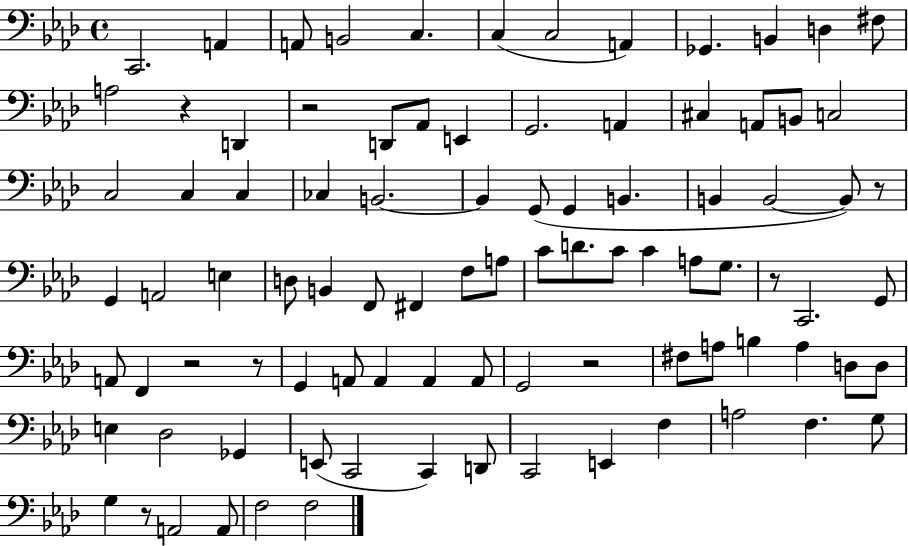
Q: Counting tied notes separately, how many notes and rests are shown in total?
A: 92